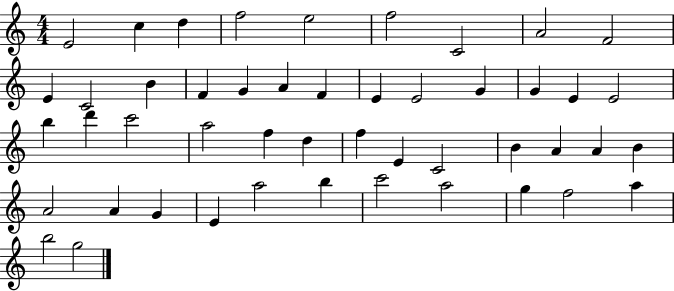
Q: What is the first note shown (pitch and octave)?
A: E4